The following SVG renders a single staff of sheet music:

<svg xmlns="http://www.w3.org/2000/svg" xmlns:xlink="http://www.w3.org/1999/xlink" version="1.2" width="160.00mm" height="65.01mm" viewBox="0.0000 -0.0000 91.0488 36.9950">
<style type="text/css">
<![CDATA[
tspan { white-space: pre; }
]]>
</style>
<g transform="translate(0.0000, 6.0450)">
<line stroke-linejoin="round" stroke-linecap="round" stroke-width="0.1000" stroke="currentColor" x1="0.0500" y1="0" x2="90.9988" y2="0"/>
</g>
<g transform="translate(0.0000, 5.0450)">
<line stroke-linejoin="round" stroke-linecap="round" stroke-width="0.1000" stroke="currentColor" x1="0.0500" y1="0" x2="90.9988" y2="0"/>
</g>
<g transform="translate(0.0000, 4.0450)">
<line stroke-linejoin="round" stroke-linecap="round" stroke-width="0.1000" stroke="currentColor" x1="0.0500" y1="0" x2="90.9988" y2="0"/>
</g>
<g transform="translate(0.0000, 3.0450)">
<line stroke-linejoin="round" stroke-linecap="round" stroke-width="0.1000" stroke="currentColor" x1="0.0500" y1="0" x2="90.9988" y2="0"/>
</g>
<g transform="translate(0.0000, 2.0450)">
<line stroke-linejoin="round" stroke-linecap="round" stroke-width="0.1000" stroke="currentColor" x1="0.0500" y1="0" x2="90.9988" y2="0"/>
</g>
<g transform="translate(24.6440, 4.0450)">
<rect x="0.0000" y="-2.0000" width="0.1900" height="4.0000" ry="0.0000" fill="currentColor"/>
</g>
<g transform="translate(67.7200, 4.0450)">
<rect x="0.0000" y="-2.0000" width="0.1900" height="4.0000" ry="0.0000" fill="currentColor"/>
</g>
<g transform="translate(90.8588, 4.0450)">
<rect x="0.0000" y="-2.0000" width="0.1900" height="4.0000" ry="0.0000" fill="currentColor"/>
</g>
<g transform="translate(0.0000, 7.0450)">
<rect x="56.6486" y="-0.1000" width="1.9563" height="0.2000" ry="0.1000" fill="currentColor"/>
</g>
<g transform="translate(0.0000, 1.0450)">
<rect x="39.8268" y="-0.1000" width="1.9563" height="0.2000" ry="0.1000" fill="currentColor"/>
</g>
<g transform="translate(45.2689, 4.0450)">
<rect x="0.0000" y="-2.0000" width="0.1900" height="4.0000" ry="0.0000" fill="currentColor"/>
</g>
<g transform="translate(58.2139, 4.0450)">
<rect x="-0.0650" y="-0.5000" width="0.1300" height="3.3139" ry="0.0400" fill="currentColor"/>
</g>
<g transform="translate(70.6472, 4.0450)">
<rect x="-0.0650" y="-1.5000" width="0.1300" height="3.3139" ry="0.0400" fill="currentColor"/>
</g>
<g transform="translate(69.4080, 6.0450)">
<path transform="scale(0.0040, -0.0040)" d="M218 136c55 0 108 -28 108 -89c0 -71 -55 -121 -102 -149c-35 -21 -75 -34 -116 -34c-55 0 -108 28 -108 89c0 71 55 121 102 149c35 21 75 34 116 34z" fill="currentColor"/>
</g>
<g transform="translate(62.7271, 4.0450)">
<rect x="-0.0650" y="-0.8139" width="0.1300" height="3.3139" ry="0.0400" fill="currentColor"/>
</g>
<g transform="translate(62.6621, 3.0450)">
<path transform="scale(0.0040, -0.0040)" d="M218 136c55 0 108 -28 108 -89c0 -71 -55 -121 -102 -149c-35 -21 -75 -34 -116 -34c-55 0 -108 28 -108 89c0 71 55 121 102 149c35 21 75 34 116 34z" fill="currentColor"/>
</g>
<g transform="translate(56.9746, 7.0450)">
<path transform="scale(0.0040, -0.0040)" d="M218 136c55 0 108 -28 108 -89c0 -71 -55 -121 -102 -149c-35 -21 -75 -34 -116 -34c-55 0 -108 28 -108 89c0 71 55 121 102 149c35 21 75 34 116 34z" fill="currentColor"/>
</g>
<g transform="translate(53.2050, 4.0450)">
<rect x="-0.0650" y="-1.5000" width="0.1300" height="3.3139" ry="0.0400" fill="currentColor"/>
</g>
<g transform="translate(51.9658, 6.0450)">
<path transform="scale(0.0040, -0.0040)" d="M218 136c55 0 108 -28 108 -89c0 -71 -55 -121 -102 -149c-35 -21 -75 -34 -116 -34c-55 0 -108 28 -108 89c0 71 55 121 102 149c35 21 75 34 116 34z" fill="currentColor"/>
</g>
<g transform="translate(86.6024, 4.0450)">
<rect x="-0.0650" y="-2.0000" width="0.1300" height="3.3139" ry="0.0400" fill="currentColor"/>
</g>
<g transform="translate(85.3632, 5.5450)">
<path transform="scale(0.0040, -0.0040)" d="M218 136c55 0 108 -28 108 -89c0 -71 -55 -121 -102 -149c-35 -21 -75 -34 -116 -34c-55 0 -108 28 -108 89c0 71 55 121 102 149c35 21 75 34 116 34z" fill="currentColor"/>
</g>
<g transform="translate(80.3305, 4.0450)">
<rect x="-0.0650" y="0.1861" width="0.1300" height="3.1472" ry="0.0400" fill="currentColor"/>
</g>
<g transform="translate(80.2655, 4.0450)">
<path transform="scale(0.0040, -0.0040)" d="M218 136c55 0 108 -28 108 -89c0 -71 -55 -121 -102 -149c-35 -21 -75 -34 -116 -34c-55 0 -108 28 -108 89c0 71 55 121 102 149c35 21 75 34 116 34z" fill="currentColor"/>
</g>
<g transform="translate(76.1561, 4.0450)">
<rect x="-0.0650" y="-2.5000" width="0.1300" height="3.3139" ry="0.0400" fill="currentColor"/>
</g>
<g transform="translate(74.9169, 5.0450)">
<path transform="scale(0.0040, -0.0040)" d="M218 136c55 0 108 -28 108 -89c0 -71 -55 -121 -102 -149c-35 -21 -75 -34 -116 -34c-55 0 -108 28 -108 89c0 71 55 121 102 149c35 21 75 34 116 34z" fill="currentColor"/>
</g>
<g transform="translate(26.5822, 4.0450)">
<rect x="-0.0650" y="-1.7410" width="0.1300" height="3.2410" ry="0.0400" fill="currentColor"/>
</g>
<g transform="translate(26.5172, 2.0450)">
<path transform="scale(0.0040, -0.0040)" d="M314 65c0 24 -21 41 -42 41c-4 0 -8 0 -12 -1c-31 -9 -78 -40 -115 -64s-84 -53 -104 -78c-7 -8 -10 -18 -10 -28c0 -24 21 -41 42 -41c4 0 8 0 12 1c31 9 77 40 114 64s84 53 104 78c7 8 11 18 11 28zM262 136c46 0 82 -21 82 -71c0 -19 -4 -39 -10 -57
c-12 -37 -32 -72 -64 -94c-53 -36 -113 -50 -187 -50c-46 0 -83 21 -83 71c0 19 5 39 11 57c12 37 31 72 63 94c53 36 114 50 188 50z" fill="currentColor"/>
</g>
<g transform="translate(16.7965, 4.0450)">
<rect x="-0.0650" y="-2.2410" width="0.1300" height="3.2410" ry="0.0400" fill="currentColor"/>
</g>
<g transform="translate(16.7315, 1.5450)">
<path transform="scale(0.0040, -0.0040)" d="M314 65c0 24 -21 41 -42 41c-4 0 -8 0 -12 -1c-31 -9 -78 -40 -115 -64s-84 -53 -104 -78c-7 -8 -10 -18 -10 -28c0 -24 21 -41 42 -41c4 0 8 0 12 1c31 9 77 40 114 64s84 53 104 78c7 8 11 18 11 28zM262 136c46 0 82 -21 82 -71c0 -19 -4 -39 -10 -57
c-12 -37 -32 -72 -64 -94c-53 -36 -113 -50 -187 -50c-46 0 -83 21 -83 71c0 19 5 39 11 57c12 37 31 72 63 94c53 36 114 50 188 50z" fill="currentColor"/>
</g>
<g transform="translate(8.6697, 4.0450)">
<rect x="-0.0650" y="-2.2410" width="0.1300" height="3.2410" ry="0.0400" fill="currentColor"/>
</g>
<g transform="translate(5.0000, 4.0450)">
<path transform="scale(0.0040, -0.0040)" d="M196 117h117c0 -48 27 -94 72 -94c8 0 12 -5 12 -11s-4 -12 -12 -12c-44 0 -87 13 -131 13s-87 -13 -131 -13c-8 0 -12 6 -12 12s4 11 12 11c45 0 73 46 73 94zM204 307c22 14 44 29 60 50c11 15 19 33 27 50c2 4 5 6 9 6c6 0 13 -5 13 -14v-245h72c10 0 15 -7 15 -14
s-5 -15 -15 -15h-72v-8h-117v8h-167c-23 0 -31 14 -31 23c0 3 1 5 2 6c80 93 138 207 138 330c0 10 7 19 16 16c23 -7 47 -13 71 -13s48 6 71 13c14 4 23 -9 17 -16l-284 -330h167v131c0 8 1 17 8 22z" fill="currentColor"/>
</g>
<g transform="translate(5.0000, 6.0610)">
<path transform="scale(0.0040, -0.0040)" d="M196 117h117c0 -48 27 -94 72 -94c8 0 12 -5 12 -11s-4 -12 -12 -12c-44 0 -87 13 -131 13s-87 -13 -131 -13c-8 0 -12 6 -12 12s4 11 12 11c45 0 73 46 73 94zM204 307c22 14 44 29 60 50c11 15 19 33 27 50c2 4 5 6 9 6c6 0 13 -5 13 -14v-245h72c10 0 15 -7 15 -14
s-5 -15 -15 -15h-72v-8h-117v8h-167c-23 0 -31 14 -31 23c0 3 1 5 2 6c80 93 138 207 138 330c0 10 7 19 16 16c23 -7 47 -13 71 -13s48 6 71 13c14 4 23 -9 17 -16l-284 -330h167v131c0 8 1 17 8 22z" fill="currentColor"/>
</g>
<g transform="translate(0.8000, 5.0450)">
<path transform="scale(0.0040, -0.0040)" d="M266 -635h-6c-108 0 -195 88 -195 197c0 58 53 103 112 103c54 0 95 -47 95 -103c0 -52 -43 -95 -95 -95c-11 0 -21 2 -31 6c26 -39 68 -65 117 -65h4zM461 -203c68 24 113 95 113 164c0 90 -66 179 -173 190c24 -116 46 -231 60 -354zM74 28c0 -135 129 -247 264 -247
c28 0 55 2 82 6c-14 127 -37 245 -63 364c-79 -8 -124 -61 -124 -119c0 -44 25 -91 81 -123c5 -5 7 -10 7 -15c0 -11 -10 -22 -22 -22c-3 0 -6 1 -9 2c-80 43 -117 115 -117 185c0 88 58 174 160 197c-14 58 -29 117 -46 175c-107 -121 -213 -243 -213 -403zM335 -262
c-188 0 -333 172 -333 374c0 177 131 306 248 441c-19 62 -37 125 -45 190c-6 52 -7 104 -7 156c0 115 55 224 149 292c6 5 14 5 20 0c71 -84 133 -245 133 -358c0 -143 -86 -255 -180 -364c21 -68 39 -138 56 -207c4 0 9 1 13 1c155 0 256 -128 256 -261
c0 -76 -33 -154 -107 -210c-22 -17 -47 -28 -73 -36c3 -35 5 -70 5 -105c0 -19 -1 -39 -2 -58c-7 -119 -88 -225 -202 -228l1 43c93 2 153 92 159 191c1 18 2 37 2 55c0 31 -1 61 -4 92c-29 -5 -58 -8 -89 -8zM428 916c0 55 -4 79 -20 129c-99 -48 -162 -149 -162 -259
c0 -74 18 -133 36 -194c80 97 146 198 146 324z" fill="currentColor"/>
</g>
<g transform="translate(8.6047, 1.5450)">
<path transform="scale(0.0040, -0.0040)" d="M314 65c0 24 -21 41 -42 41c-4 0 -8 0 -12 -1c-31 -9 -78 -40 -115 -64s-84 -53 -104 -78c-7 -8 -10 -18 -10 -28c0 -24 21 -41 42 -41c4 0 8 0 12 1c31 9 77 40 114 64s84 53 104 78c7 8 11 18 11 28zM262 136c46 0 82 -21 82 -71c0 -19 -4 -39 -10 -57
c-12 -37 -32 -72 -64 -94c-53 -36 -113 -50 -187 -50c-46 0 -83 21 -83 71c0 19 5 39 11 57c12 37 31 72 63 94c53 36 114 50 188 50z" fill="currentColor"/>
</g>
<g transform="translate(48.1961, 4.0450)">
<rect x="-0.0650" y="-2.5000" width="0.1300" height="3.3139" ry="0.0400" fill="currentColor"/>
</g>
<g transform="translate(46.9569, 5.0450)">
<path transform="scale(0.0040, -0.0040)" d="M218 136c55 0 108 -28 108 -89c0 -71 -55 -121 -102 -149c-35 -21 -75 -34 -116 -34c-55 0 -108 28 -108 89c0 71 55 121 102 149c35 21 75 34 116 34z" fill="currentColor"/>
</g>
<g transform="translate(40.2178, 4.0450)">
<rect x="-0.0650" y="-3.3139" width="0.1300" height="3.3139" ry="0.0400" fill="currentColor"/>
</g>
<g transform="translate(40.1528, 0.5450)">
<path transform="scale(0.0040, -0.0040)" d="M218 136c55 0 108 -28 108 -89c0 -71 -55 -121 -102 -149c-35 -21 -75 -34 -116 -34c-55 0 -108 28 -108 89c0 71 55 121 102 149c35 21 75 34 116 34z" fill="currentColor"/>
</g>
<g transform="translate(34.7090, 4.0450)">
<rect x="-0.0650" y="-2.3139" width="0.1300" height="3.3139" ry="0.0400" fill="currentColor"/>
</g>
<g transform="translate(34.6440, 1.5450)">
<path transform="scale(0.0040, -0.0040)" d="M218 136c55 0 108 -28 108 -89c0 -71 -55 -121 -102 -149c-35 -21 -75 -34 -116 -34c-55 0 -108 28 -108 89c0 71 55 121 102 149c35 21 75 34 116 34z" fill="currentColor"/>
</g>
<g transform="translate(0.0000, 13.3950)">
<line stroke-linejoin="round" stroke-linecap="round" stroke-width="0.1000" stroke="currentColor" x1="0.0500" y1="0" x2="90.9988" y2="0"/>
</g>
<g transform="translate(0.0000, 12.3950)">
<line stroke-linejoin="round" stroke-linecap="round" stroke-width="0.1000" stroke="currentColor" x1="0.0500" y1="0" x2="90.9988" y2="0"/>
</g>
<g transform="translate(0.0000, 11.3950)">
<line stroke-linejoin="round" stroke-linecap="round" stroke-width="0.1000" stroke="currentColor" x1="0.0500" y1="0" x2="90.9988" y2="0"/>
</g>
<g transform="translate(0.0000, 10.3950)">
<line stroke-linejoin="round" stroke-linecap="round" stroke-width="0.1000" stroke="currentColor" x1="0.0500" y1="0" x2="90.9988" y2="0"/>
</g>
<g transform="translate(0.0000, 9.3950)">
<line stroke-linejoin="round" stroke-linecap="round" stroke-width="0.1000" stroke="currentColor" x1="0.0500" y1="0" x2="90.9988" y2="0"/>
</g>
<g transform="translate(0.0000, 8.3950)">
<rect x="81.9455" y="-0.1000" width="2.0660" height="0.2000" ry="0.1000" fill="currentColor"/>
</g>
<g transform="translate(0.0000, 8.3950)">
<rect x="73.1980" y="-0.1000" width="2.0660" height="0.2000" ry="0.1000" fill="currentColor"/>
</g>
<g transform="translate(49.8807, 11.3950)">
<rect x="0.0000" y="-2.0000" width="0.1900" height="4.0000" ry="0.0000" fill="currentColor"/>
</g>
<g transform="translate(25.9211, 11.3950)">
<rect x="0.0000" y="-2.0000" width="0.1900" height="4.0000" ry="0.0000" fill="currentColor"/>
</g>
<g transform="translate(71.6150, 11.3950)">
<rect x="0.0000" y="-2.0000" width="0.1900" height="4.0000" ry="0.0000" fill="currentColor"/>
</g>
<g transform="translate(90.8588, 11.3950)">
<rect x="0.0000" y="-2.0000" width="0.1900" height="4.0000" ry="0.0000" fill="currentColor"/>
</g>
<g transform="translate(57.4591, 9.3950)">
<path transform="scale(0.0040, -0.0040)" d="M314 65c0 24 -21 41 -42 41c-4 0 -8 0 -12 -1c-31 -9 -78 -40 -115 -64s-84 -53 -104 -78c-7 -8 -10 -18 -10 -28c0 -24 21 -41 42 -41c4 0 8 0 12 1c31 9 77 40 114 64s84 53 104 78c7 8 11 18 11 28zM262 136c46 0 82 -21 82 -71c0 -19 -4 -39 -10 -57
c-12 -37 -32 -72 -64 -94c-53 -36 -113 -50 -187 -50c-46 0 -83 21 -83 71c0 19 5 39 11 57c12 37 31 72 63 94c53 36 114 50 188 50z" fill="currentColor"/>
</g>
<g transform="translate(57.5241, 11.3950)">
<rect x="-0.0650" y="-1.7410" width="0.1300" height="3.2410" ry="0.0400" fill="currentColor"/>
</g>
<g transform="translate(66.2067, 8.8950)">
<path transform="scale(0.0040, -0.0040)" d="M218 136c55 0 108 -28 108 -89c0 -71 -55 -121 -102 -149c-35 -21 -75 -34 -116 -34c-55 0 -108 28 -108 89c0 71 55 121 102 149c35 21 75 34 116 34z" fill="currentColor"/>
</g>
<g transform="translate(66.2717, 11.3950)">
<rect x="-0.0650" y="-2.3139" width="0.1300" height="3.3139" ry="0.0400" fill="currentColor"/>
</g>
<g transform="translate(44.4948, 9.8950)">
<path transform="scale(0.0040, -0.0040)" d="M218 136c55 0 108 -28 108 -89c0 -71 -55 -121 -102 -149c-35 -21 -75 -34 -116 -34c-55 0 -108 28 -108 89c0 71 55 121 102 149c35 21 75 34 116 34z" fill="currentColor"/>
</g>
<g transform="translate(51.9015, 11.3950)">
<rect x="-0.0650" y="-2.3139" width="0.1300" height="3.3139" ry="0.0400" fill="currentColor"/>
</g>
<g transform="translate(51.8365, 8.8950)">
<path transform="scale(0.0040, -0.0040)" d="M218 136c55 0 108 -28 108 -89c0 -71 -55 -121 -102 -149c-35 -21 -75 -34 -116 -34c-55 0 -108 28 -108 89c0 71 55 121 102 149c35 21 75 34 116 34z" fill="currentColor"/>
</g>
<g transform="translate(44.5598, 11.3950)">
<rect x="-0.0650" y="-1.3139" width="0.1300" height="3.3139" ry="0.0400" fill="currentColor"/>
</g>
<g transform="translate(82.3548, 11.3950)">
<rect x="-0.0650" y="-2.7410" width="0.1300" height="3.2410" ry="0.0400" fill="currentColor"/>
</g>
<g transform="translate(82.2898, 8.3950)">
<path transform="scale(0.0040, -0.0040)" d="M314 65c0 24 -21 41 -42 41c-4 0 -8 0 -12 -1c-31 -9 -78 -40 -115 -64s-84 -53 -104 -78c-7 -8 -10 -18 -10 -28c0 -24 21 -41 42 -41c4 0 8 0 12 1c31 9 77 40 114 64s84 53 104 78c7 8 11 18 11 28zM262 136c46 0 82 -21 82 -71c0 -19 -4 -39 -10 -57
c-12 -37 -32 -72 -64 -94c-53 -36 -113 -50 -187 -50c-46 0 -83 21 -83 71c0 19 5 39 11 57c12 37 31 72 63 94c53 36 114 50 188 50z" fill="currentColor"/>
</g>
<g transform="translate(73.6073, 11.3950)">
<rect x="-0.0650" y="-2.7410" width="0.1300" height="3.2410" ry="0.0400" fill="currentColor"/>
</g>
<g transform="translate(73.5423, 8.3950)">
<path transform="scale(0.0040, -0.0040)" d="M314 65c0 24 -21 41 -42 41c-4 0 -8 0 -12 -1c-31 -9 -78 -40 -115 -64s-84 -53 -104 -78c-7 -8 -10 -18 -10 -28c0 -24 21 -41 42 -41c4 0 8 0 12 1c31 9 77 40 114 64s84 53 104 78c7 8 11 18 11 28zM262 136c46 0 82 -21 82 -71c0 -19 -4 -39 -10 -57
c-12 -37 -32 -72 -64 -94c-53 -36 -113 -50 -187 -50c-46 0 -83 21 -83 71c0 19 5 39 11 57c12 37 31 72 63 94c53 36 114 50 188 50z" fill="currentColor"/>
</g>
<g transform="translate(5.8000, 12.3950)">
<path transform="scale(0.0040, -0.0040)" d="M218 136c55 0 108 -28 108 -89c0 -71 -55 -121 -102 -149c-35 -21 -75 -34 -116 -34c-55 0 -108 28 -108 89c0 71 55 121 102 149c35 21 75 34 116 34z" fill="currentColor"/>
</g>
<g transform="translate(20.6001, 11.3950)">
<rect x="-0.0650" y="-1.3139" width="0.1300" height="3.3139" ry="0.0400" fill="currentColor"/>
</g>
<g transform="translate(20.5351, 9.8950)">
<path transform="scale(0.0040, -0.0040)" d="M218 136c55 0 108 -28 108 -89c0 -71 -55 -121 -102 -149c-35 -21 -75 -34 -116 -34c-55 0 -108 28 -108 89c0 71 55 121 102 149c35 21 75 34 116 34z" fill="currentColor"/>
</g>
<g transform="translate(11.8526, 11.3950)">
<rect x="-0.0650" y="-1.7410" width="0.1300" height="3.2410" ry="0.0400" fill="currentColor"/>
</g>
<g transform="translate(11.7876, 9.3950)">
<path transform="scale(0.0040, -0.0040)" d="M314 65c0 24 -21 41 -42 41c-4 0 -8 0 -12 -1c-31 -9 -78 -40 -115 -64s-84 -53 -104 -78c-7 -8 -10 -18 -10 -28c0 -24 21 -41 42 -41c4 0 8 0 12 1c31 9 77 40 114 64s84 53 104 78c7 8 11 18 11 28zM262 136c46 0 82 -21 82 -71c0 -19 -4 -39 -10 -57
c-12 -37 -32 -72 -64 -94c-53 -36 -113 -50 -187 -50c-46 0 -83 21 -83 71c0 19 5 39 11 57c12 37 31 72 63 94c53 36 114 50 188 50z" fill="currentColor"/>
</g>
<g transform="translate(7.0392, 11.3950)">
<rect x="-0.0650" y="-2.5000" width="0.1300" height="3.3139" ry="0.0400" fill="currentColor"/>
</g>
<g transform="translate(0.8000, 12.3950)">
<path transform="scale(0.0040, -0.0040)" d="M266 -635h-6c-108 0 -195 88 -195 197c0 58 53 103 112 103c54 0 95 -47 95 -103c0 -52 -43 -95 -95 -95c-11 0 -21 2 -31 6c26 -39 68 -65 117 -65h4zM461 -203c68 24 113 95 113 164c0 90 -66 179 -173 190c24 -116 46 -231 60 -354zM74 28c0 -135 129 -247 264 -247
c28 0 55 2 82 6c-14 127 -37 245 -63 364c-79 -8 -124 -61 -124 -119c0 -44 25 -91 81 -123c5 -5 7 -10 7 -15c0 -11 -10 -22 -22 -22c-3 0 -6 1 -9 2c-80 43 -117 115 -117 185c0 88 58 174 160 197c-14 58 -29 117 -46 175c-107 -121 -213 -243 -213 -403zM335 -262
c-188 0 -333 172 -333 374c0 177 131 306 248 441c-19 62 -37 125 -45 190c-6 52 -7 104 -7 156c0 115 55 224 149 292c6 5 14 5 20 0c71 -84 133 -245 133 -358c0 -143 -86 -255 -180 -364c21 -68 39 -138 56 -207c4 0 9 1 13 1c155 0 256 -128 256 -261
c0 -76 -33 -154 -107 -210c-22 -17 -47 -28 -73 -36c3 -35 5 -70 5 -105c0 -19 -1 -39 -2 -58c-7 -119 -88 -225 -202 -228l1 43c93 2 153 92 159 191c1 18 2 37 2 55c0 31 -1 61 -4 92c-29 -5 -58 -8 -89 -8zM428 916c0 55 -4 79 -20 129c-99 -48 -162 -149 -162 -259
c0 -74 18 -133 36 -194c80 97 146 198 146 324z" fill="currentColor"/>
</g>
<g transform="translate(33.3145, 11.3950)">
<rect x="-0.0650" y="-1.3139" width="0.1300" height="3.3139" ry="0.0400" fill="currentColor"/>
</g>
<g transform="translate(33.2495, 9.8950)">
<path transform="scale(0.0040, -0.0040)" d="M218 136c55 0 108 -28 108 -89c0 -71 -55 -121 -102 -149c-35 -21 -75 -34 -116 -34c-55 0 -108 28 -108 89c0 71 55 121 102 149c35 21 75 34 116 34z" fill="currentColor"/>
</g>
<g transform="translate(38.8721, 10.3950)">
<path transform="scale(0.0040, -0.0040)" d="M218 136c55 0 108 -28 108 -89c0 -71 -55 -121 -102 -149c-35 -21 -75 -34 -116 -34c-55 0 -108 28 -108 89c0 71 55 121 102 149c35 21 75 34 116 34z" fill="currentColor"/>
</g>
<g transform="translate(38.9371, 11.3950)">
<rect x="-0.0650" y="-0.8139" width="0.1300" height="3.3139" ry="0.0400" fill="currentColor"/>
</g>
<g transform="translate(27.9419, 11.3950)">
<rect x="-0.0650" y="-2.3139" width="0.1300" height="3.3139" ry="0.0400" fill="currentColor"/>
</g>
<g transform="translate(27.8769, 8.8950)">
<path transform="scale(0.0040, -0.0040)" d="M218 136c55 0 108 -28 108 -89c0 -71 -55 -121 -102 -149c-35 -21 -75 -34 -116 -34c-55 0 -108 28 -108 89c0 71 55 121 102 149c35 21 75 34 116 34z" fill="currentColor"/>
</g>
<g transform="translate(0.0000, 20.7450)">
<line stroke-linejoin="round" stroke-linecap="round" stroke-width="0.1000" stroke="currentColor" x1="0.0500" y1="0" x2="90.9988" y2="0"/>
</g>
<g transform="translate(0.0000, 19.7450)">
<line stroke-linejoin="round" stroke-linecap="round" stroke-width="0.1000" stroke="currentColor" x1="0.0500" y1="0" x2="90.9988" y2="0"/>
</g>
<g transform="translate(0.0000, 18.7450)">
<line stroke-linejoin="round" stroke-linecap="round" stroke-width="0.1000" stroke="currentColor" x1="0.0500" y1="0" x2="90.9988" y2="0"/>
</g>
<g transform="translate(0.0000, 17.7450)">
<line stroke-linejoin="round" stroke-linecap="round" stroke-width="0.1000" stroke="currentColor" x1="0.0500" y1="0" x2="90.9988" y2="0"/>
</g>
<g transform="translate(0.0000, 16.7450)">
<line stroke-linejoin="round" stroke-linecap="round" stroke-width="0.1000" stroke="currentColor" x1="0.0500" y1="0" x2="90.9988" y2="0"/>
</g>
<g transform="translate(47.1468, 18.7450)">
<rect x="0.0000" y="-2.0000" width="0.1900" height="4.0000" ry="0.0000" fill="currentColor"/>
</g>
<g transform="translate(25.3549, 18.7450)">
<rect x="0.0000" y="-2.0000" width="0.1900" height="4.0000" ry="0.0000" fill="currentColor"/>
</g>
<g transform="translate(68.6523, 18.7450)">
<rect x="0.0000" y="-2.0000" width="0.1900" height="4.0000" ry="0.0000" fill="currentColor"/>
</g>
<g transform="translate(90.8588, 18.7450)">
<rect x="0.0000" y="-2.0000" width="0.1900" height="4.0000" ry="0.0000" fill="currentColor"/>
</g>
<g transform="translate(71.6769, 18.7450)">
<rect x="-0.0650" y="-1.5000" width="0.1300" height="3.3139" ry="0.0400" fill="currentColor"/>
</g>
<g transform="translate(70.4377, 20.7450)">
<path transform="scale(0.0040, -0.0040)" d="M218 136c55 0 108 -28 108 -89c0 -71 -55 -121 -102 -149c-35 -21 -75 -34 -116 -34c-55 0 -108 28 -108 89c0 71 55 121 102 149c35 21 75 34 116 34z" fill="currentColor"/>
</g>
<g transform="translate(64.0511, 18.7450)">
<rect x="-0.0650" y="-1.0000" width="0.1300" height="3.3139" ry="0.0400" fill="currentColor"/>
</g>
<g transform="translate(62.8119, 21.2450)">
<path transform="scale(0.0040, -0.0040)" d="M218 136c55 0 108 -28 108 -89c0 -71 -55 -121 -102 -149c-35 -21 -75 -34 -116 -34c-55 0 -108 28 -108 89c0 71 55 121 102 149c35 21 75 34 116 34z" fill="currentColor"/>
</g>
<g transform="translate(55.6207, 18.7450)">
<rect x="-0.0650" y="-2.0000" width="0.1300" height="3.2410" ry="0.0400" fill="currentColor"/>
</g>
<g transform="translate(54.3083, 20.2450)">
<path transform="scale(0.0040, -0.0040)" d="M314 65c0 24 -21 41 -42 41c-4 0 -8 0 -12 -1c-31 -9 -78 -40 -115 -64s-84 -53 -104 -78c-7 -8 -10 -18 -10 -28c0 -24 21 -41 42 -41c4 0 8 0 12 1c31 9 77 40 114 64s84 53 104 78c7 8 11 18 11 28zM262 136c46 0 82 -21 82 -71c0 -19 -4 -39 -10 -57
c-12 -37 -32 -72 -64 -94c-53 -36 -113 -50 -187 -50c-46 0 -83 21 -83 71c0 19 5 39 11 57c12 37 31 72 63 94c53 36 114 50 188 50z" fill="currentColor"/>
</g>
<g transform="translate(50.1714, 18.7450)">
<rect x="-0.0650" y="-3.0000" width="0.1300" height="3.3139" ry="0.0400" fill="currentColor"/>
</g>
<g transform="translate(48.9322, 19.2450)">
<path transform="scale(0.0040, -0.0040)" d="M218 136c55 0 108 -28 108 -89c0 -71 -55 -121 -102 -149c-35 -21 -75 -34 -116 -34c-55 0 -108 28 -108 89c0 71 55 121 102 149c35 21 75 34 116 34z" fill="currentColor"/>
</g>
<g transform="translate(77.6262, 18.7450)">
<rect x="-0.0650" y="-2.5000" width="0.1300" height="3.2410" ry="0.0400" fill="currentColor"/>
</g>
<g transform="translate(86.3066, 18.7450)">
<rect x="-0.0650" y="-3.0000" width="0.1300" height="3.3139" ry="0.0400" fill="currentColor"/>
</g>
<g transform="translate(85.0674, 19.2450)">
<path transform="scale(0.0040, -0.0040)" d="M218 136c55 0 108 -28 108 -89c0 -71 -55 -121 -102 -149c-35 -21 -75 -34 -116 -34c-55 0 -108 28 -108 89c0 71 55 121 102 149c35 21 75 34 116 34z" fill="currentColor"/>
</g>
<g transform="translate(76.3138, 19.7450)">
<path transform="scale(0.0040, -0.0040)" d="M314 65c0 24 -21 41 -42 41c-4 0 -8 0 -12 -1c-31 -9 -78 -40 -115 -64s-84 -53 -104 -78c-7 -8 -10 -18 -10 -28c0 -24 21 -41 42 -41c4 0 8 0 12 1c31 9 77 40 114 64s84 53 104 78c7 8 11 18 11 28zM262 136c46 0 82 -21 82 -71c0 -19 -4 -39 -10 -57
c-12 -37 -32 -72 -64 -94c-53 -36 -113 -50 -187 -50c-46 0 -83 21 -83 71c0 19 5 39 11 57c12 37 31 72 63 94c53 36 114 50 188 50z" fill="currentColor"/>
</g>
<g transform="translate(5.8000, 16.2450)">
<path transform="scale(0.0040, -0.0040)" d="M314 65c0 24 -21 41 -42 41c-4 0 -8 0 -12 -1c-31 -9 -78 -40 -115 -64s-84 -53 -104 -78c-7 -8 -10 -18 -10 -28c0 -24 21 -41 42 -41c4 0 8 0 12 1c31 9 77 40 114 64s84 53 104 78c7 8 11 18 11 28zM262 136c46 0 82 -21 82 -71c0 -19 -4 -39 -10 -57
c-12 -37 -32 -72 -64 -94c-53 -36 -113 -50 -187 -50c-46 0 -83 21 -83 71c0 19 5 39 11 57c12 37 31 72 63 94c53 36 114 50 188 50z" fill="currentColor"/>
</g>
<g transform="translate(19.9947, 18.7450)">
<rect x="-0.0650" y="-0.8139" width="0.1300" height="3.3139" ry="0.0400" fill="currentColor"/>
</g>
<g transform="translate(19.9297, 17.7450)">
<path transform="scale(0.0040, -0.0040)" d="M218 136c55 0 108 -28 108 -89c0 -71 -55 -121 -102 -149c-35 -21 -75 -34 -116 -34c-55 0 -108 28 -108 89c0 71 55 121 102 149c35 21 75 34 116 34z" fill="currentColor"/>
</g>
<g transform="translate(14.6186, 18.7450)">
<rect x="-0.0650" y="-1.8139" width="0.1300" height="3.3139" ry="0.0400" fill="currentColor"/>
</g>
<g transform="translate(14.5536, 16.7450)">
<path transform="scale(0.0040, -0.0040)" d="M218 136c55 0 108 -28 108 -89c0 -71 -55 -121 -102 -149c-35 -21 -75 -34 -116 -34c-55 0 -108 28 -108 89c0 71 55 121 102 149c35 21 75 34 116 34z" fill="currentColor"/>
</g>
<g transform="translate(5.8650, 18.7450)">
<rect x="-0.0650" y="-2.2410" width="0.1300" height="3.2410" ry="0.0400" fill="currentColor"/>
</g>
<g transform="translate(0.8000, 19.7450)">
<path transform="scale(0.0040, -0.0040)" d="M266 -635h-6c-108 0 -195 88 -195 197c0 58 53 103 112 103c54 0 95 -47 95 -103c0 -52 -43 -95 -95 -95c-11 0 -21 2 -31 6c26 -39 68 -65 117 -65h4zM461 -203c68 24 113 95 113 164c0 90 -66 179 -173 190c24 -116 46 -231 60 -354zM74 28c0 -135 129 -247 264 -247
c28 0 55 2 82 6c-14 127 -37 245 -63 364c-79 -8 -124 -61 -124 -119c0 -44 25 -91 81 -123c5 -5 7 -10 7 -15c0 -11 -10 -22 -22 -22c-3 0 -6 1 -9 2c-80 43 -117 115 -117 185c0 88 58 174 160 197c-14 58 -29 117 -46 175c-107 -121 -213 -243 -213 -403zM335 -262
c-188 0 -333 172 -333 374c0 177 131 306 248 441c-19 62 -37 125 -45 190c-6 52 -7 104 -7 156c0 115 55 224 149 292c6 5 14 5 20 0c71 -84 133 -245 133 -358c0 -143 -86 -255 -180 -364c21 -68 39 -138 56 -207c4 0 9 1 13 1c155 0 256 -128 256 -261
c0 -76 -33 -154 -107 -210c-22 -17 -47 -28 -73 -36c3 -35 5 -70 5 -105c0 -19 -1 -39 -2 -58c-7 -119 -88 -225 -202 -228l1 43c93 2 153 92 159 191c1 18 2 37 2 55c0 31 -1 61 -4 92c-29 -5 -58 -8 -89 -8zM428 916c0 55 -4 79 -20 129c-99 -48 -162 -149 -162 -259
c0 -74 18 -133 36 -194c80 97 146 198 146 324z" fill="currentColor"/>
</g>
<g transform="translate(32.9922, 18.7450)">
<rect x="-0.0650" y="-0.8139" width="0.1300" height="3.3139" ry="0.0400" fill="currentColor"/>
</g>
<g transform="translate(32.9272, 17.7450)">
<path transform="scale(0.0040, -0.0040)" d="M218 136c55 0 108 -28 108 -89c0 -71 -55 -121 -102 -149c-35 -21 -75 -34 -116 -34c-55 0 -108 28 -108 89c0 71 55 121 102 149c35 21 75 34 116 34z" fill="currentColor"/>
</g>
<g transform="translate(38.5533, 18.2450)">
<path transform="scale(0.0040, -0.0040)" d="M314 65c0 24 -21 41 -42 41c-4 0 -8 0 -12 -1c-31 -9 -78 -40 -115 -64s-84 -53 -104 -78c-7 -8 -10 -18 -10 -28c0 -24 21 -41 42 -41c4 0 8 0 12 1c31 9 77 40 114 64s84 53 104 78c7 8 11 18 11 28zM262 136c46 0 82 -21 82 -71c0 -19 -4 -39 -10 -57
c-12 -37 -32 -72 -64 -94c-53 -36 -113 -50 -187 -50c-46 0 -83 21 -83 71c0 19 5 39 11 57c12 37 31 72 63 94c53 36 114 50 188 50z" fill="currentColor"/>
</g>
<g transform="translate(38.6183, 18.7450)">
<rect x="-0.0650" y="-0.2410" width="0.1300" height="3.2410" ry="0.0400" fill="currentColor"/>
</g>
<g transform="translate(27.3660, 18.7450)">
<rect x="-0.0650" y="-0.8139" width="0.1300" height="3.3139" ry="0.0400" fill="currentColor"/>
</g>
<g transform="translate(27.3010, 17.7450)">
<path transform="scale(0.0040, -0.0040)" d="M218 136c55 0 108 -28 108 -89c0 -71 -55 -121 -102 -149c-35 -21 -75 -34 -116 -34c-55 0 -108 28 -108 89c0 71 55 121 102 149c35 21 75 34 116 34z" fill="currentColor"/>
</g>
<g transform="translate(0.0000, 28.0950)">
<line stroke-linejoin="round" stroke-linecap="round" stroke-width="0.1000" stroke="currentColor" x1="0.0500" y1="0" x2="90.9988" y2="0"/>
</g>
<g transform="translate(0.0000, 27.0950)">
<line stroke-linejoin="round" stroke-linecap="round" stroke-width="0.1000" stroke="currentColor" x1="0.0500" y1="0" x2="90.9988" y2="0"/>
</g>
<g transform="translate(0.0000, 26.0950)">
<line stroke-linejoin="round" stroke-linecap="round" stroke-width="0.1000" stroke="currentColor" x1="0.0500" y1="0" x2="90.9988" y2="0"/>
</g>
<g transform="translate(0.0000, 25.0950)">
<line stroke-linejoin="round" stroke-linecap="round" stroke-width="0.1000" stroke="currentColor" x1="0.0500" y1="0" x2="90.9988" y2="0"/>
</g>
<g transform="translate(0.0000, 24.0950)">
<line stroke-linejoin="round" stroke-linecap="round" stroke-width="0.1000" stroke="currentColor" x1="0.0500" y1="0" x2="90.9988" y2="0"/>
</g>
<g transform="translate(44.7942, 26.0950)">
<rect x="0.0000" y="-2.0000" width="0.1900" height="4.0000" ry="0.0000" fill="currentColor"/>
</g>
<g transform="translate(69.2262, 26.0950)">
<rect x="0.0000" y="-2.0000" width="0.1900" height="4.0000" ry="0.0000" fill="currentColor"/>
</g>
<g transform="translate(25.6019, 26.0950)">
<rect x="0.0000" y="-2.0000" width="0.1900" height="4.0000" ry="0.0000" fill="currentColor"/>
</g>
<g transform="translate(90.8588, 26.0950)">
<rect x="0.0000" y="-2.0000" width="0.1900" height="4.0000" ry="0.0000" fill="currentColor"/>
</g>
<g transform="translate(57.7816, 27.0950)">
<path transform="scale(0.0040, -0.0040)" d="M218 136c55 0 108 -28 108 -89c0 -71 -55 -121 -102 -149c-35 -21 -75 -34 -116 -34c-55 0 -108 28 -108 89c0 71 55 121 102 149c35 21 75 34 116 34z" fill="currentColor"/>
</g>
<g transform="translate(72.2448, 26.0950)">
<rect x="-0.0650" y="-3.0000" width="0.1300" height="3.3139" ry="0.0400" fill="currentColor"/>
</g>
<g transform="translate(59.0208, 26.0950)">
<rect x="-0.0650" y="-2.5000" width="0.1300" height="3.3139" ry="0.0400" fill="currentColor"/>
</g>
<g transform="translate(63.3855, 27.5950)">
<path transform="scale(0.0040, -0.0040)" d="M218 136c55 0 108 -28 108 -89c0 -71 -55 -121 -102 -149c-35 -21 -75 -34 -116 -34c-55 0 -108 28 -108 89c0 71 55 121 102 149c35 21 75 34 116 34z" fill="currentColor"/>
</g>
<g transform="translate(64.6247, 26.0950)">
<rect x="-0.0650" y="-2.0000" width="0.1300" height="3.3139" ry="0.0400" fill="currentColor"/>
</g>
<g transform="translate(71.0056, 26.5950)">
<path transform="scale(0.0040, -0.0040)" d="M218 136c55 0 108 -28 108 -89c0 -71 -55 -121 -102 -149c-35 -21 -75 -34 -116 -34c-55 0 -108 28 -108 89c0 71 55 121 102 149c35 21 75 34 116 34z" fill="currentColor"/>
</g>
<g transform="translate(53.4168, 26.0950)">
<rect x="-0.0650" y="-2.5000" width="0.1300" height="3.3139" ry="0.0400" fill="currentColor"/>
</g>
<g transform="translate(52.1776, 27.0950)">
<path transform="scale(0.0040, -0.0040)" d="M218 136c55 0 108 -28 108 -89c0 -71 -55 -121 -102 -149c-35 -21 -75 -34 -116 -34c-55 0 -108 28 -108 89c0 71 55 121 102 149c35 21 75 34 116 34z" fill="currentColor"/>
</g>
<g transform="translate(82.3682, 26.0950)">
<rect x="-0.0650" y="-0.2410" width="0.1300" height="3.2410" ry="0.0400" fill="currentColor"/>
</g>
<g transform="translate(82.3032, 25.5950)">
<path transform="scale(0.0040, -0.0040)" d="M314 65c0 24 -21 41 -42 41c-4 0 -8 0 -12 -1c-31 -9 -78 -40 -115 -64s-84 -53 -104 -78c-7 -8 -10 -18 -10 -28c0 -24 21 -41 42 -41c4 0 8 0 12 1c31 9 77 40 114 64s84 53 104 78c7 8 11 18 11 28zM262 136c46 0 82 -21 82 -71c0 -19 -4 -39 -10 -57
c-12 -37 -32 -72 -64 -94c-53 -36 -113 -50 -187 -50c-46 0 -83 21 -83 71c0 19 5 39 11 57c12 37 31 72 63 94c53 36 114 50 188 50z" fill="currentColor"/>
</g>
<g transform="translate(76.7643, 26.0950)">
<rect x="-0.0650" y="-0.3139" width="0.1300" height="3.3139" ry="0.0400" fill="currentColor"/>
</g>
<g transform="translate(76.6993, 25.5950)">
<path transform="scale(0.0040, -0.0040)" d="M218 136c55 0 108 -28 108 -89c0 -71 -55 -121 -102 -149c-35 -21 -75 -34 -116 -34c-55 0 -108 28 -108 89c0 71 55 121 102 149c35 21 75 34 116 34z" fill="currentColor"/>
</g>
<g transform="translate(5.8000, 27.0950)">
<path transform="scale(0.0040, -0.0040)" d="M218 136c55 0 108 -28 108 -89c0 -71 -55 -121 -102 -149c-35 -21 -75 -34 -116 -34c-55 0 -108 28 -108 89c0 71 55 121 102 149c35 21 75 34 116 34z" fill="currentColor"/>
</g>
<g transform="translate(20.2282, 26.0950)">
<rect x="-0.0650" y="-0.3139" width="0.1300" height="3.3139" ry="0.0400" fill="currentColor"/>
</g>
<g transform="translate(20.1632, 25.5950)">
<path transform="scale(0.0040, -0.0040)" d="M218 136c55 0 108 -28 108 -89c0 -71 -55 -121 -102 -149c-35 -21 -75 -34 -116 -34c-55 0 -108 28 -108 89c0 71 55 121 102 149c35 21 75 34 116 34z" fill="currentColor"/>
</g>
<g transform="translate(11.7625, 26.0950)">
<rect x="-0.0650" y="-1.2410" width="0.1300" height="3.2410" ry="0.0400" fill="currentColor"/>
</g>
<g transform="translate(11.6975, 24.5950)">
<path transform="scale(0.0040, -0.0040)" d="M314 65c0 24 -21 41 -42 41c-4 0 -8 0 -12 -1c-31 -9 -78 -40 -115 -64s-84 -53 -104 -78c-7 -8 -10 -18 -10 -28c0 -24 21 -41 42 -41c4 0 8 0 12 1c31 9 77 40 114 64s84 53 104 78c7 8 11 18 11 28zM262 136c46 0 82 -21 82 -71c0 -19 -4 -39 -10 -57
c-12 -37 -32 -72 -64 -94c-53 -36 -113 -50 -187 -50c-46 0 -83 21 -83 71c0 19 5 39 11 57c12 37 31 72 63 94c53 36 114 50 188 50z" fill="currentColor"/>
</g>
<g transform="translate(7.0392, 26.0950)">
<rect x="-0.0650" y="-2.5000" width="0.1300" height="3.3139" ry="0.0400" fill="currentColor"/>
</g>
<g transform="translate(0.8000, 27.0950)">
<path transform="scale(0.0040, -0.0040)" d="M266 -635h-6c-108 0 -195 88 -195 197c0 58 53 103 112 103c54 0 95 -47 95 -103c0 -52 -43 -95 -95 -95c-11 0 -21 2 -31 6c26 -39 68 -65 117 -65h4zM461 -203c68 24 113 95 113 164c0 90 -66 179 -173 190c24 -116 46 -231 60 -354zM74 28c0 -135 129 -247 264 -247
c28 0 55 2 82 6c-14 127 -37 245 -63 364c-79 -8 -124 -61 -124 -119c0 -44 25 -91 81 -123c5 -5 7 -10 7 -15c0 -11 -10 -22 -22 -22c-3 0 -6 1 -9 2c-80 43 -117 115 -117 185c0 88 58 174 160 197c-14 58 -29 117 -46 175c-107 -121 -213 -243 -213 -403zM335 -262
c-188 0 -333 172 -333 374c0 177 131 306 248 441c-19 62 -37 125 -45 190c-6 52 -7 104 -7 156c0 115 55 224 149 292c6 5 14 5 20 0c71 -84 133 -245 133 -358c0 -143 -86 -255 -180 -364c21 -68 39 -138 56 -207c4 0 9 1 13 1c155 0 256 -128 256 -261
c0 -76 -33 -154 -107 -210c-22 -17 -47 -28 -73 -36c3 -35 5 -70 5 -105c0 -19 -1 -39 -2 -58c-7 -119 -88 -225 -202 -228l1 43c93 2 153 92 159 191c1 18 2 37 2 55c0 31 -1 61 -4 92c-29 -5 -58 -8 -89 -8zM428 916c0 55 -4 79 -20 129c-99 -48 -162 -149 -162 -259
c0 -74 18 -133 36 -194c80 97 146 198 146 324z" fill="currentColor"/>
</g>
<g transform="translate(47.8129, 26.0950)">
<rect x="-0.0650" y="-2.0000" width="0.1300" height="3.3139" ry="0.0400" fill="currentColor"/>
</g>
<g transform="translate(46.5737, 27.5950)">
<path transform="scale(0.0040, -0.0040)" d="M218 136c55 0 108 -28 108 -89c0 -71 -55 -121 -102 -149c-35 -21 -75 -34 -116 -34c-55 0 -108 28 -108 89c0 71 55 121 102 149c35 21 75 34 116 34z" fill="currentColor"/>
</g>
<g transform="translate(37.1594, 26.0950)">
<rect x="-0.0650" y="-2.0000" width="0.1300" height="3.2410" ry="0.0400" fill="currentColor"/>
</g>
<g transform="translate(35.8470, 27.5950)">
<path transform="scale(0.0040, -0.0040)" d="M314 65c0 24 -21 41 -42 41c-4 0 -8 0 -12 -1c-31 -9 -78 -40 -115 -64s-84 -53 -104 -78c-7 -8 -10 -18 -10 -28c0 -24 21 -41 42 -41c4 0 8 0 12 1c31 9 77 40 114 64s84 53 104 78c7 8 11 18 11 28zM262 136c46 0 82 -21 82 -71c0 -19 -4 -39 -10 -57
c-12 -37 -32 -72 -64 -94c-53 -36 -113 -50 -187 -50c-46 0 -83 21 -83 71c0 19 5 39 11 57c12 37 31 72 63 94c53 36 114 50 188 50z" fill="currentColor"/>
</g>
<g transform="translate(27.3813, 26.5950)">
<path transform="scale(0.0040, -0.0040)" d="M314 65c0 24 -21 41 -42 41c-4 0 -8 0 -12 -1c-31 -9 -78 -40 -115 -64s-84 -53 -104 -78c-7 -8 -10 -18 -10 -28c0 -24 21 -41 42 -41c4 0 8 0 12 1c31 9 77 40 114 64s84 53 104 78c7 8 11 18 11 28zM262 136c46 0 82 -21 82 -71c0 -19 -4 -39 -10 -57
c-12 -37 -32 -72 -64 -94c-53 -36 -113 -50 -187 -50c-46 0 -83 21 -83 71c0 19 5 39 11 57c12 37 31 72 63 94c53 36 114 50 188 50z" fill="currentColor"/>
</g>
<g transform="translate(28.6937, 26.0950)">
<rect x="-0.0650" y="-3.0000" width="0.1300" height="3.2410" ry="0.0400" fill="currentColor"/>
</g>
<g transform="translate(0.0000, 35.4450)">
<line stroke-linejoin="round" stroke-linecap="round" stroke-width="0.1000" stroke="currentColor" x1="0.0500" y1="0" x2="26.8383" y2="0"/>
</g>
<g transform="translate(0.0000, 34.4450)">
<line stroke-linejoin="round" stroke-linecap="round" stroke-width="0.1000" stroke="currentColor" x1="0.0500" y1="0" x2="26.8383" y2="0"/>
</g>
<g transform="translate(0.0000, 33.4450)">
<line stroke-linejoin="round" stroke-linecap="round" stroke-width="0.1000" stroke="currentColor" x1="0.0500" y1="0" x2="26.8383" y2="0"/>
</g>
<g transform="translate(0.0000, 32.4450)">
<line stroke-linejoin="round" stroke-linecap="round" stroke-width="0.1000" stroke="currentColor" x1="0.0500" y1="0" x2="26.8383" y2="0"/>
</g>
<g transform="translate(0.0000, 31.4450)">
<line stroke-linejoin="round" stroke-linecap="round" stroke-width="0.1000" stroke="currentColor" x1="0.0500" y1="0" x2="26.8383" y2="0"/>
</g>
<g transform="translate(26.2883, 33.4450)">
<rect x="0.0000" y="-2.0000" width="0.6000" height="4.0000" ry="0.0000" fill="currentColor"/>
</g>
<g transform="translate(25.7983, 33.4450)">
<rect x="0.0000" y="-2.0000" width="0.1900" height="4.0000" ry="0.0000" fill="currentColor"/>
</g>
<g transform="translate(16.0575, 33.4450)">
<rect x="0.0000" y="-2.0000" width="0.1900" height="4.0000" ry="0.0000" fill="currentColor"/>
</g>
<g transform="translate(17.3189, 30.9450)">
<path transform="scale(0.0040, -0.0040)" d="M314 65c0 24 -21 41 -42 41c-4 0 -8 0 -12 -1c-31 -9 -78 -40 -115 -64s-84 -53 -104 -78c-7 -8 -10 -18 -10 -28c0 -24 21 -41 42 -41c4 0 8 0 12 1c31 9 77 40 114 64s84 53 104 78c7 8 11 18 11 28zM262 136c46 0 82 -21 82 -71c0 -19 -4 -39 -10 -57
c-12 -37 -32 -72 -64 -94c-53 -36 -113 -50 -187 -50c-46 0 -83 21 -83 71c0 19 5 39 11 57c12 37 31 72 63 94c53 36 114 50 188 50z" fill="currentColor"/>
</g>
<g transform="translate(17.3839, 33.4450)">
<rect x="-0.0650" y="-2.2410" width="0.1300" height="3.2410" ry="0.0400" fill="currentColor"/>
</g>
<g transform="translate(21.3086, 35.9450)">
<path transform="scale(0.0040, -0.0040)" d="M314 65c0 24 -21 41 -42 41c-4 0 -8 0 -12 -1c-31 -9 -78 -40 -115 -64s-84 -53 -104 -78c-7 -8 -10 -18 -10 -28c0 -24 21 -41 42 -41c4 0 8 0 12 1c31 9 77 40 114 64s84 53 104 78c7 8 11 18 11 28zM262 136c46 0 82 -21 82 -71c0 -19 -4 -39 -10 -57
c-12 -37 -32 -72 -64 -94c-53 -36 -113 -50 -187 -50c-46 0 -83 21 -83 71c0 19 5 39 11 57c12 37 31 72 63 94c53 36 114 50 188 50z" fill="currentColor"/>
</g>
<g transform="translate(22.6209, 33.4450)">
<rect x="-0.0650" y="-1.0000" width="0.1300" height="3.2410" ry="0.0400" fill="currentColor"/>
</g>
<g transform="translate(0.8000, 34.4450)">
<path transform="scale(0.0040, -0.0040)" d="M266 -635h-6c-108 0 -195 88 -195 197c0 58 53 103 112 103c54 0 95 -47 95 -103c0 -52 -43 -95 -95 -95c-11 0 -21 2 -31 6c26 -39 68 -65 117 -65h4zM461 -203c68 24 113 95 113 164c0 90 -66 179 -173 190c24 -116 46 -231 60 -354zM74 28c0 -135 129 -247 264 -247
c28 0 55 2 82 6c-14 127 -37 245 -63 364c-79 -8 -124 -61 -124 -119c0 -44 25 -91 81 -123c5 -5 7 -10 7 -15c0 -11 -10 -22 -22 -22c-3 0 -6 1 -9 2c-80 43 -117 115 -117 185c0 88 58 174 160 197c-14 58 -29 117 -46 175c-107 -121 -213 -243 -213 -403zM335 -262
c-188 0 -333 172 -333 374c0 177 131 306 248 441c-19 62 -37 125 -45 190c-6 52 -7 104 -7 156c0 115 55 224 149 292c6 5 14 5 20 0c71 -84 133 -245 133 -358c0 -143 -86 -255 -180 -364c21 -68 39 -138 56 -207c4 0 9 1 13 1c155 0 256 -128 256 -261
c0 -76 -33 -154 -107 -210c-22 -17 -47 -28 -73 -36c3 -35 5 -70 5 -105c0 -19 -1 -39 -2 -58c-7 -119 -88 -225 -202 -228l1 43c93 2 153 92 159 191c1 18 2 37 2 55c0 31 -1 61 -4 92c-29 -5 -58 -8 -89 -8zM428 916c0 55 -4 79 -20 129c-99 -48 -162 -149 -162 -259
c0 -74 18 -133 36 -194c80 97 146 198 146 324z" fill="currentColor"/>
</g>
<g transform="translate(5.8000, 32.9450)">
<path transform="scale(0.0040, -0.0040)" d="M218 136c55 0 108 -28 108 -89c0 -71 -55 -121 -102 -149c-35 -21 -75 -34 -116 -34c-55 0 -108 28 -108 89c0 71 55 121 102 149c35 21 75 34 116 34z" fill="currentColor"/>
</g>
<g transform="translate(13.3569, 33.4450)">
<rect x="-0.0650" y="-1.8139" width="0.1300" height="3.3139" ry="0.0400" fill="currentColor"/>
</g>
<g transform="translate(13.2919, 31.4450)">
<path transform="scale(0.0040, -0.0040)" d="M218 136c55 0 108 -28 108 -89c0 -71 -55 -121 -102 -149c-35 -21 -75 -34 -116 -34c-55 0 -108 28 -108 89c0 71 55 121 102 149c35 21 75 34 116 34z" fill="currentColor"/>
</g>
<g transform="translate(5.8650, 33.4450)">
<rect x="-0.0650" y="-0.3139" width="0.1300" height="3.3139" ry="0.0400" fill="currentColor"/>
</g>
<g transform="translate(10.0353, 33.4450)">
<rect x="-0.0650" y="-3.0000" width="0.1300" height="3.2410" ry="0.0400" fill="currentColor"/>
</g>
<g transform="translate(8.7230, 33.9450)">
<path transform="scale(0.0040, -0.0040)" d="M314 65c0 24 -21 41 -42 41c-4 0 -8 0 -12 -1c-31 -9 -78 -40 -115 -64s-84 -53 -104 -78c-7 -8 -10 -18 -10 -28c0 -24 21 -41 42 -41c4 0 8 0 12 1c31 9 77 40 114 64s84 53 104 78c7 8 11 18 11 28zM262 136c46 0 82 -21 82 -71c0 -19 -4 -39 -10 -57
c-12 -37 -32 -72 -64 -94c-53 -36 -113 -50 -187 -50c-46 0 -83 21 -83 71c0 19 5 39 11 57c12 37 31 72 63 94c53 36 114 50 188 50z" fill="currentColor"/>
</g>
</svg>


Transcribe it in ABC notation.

X:1
T:
M:4/4
L:1/8
K:C
g4 g4 | f4 g2 b2 | G2 E2 C2 d2 | E2 G2 B2 F2 |
G2 f4 e2 | g2 e2 d2 e2 | g2 f4 g2 | a4 a4 |
g4 f2 d2 | d2 d2 c4 | A2 F4 D2 | E2 G4 A2 |
G2 e4 c2 | A4 F4 | F2 G2 G2 F2 | A2 c2 c4 |
c2 A4 f2 | g4 D4 |]